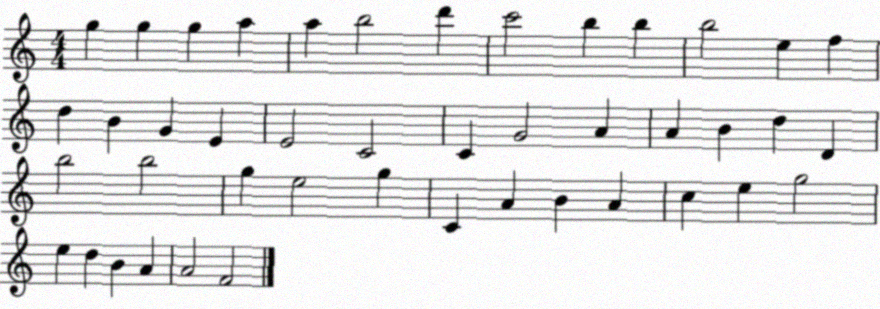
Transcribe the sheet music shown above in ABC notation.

X:1
T:
M:4/4
L:1/8
K:C
g2 g2 g2 a2 | a2 b4 d'2 | c'4 b2 b2 | b4 e2 f2 |
d2 B2 G2 E2 | E4 C4 | C2 G4 A2 | A2 B2 d2 D2 |
b4 b4 | g2 e4 g2 | C2 A2 B2 A2 | c2 e2 g4 |
e2 d2 B2 A2 | A4 F4 |]